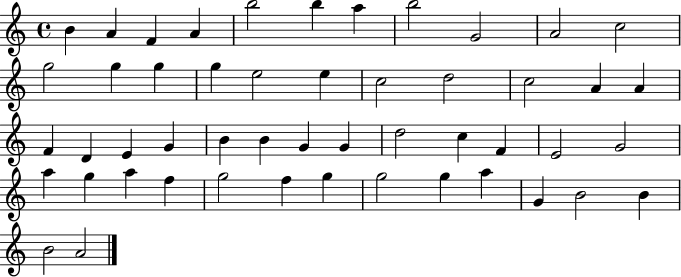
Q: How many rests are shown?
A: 0